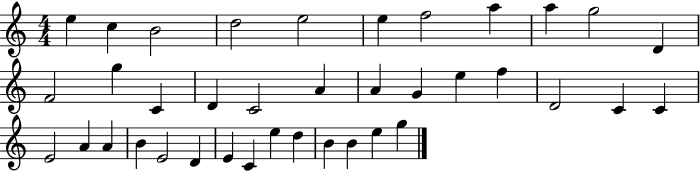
{
  \clef treble
  \numericTimeSignature
  \time 4/4
  \key c \major
  e''4 c''4 b'2 | d''2 e''2 | e''4 f''2 a''4 | a''4 g''2 d'4 | \break f'2 g''4 c'4 | d'4 c'2 a'4 | a'4 g'4 e''4 f''4 | d'2 c'4 c'4 | \break e'2 a'4 a'4 | b'4 e'2 d'4 | e'4 c'4 e''4 d''4 | b'4 b'4 e''4 g''4 | \break \bar "|."
}